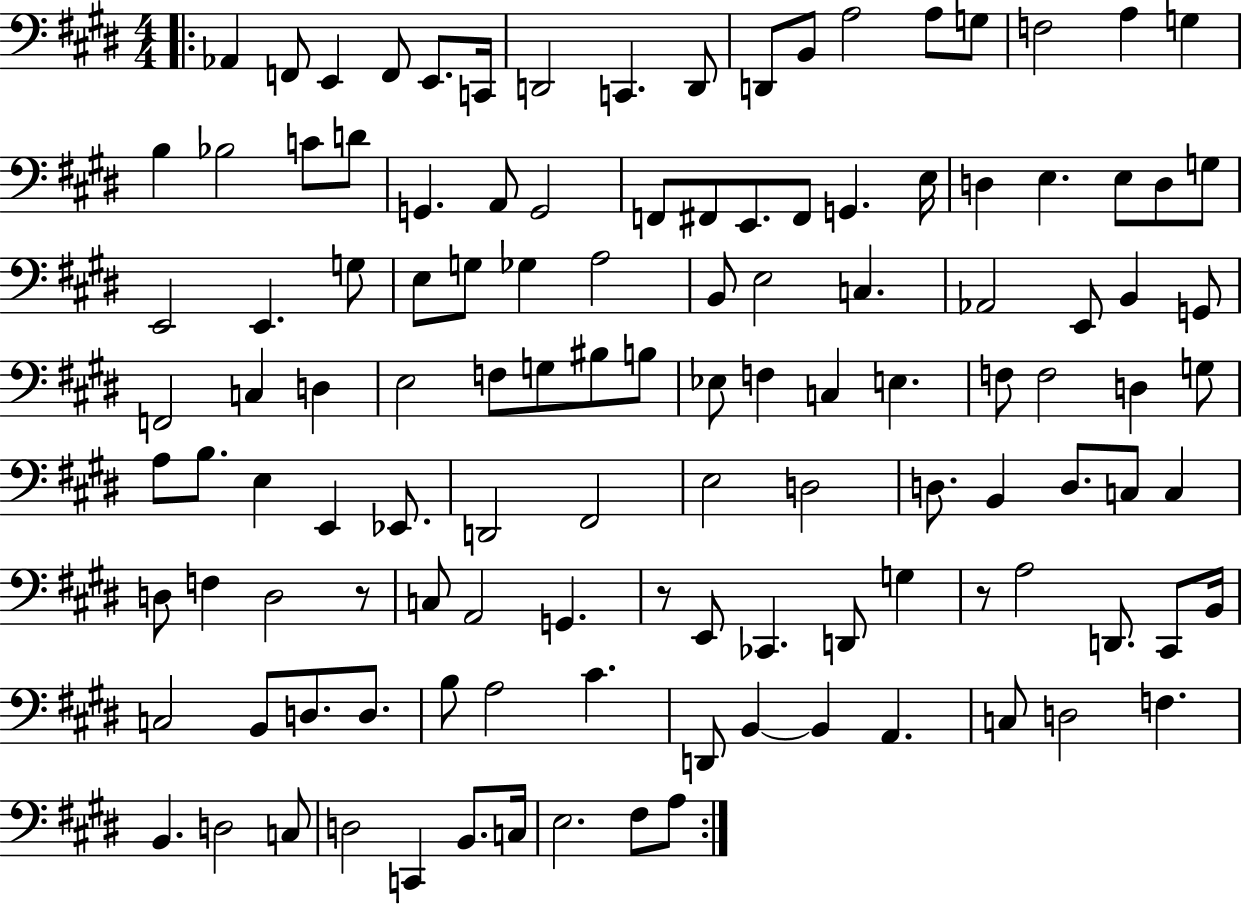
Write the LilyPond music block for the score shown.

{
  \clef bass
  \numericTimeSignature
  \time 4/4
  \key e \major
  \repeat volta 2 { \bar ".|:" aes,4 f,8 e,4 f,8 e,8. c,16 | d,2 c,4. d,8 | d,8 b,8 a2 a8 g8 | f2 a4 g4 | \break b4 bes2 c'8 d'8 | g,4. a,8 g,2 | f,8 fis,8 e,8. fis,8 g,4. e16 | d4 e4. e8 d8 g8 | \break e,2 e,4. g8 | e8 g8 ges4 a2 | b,8 e2 c4. | aes,2 e,8 b,4 g,8 | \break f,2 c4 d4 | e2 f8 g8 bis8 b8 | ees8 f4 c4 e4. | f8 f2 d4 g8 | \break a8 b8. e4 e,4 ees,8. | d,2 fis,2 | e2 d2 | d8. b,4 d8. c8 c4 | \break d8 f4 d2 r8 | c8 a,2 g,4. | r8 e,8 ces,4. d,8 g4 | r8 a2 d,8. cis,8 b,16 | \break c2 b,8 d8. d8. | b8 a2 cis'4. | d,8 b,4~ b,4 a,4. | c8 d2 f4. | \break b,4. d2 c8 | d2 c,4 b,8. c16 | e2. fis8 a8 | }
}